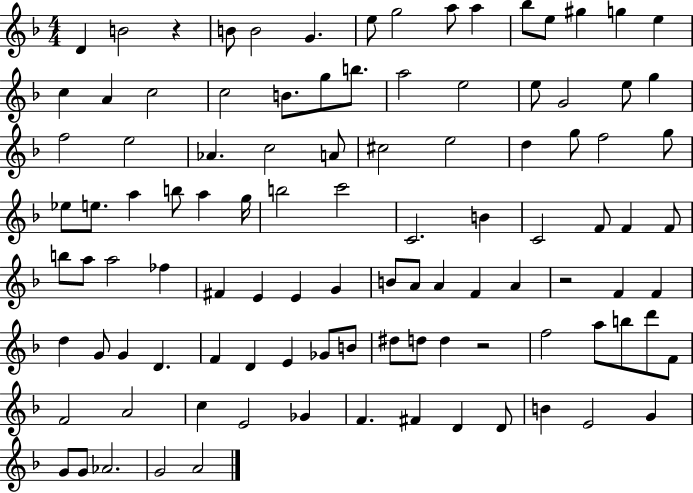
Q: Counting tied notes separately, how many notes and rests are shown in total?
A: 104